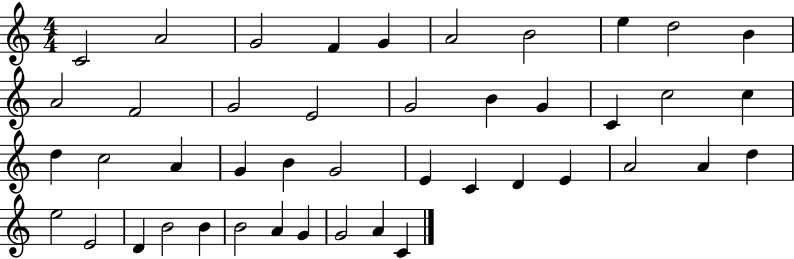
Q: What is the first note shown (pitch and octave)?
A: C4